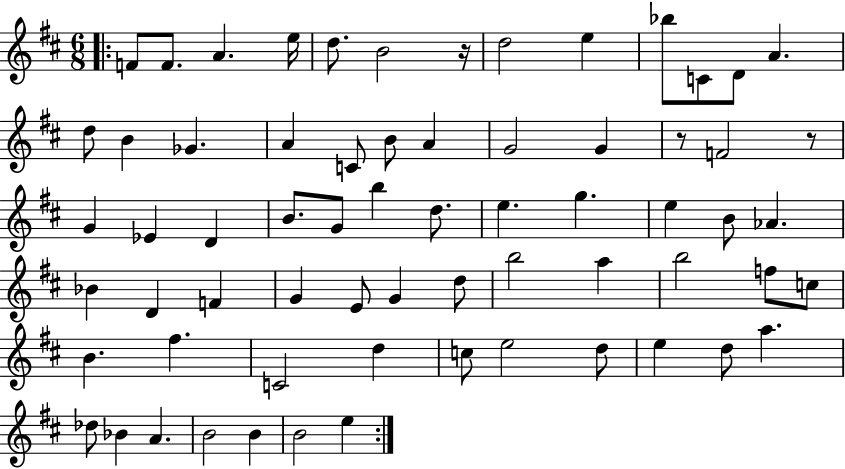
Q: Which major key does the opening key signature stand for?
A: D major